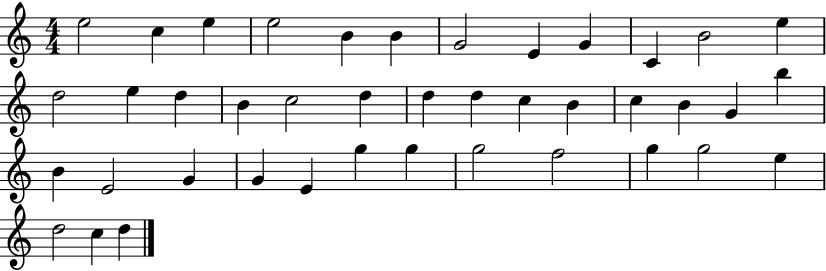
X:1
T:
M:4/4
L:1/8
K:C
e4 c2 e2 | e4 B2 B2 | G4 E2 G2 | C2 B4 e2 |
d4 e2 d2 | B2 c4 d2 | d2 d2 c2 B2 | c2 B2 G2 b2 |
B2 E4 G2 | G2 E2 g2 g2 | g4 f4 | g2 g4 e2 |
d4 c2 d2 |]